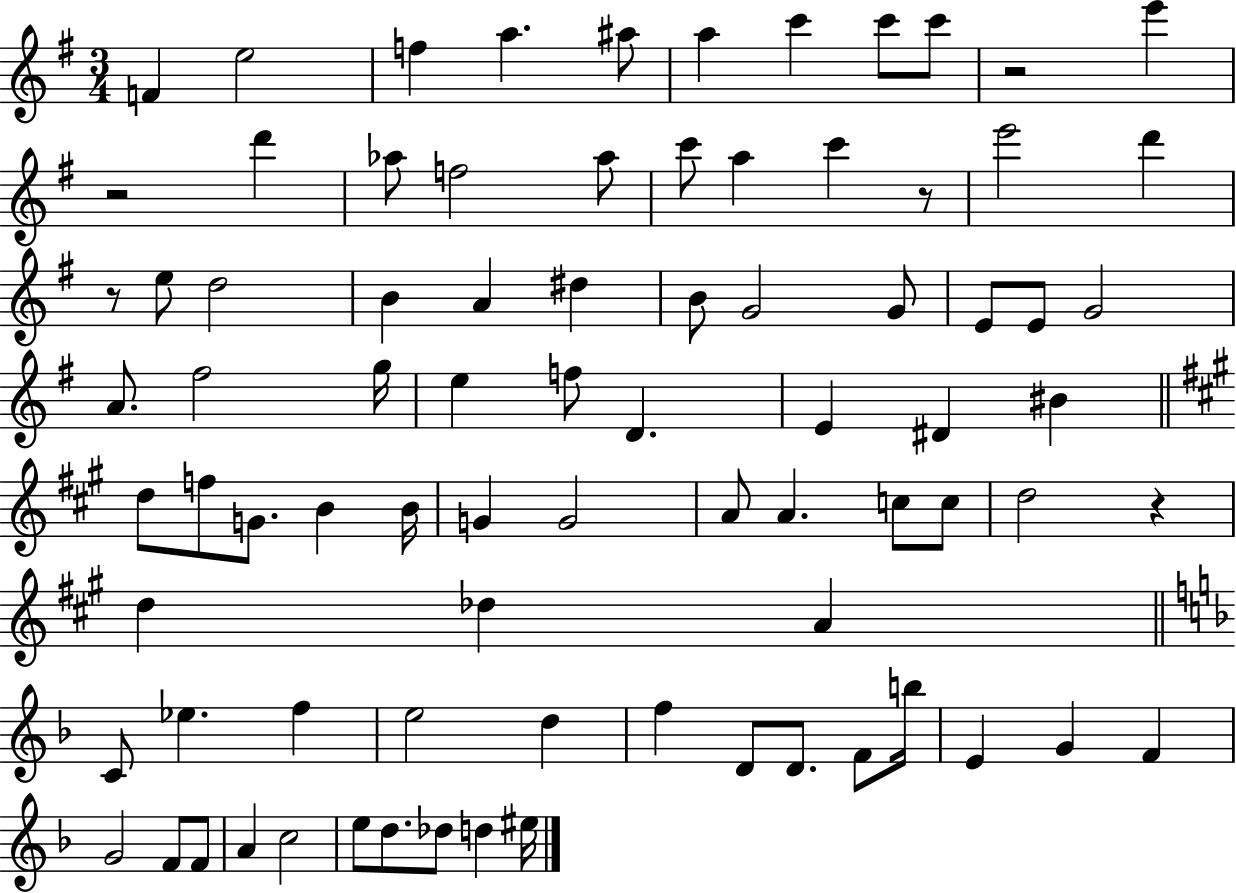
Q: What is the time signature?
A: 3/4